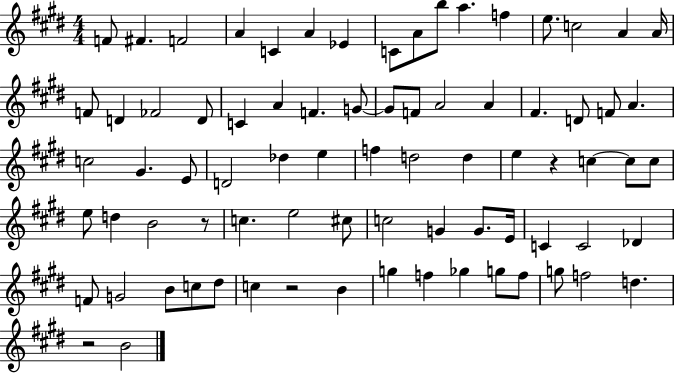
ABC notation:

X:1
T:
M:4/4
L:1/8
K:E
=F ^F3 =F4 | A2 =C2 A2 _E2 | =C A b a3 =f2 | e3/2 =c4 A2 A/2 |
=F =D2 _F4 =D | =C2 A2 =F3 =G- | =G =F A4 A2 | F3 =D =F A3 |
=c4 G3 E | =D4 _d2 e2 | =f2 =d4 =d2 | e2 z2 =c2- =c =c |
e =d2 B4 z | =c3 e4 ^c | =c4 =G2 =G3/2 E/2 | =C2 =C4 _D2 |
=F =G4 B =c d | =c2 z4 B2 | =g2 =f2 _g2 =g =f | =g =f4 =d3 |
z4 B4 |]